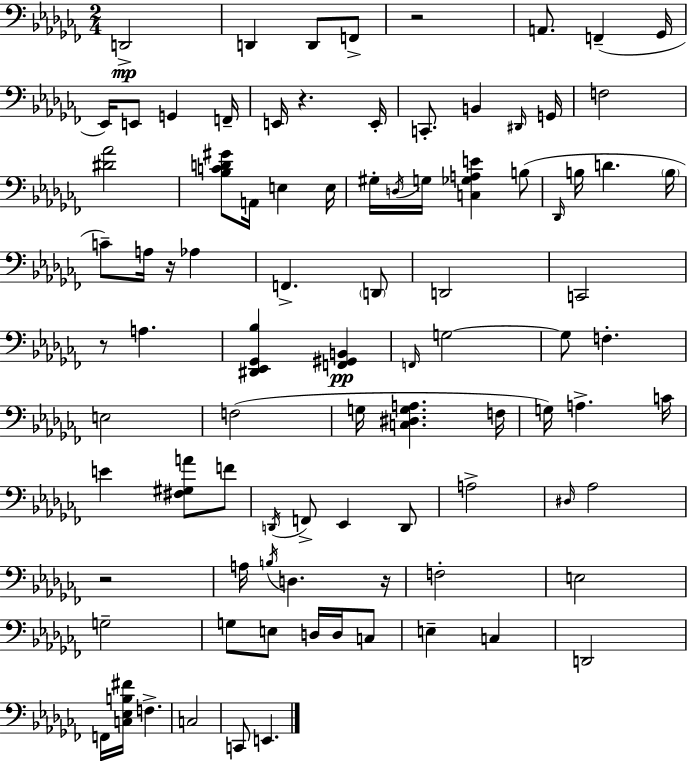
{
  \clef bass
  \numericTimeSignature
  \time 2/4
  \key aes \minor
  d,2->\mp | d,4 d,8 f,8-> | r2 | a,8. f,4--( ges,16 | \break ees,16) e,8 g,4 f,16-- | e,16 r4. e,16-. | c,8.-. b,4 \grace { dis,16 } g,16 | f2 | \break <dis' aes'>2 | <bes c' d' gis'>8 a,16 e4 e16 | gis16-. \acciaccatura { d16 } g16 <c ges a e'>4 b8( | \grace { des,16 } b16 d'4. \parenthesize b16 | \break c'8--) a16 r16 aes4 | f,4.-> \parenthesize d,8 | d,2 | c,2 | \break r8 a4. | <dis, ees, ges, bes>4 <f, gis, b,>4\pp | \grace { f,16 } g2~ | g8 f4.-. | \break e2 | f2( | g16 <c dis g a>4. f16 | g16) a4.-> c'16 | \break e'4 <fis gis a'>8 f'8 | \acciaccatura { d,16 } f,8-> ees,4 d,8 | a2-> | \grace { dis16 } aes2 | \break r2 | a16 \acciaccatura { b16 } d4. r16 | f2-. | e2 | \break g2-- | g8 e8 d16 d16 c8 | e4-- c4 | d,2 | \break f,16 <c ees b fis'>16 f4.-> | c2 | c,8 e,4. | \bar "|."
}